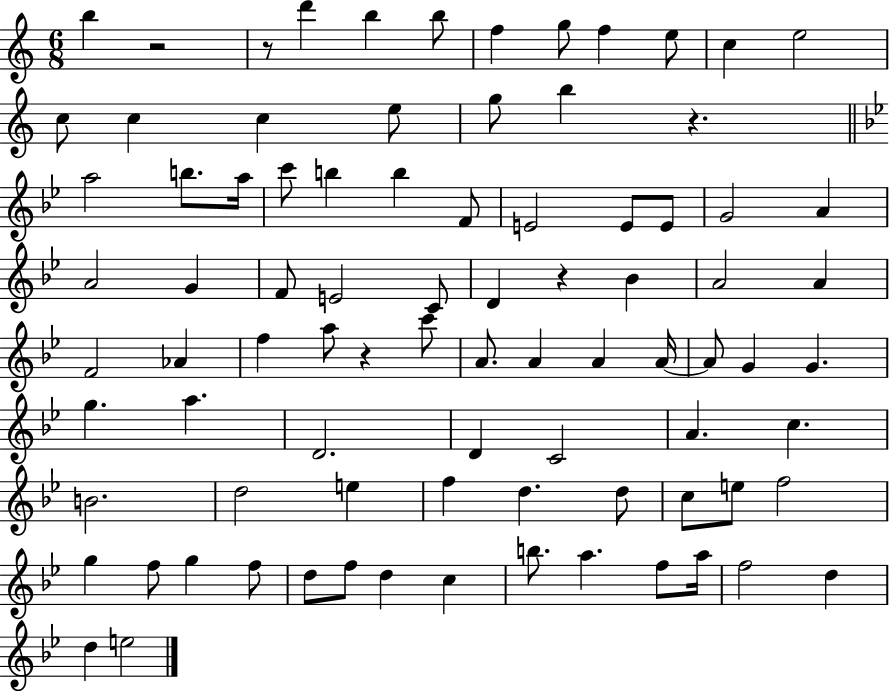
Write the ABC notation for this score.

X:1
T:
M:6/8
L:1/8
K:C
b2 z4 | z d'2 b2 b | f2 g f2 e | c2 e4 |
c c2 c2 e | g b2 z3 ||
K:Gm
a4 =b3/2 a/2 | c' =b2 =b2 F | =E4 =E =E | G4 A2 |
A4 G2 | F =E4 C | D2 z2 B2 | A4 A2 |
F4 _A2 | f2 a z2 c' | A3/2 A2 A2 A/2- | A G2 G3 |
g3 a3 | D6 | D2 C4 | A3 c3 |
=B6 | d4 =e2 | f2 d3 d | c =e f4 |
g2 f g2 f | d f d2 c2 | =b3/2 a3 f a/2 | f4 d2 |
d2 =e4 |]